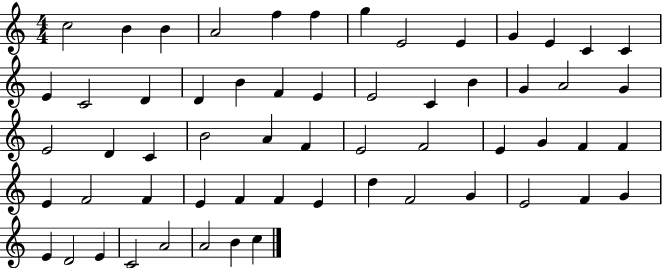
X:1
T:
M:4/4
L:1/8
K:C
c4 B2 B2 | A4 f2 f2 | g2 E4 E2 | G2 E2 C2 C2 |
E2 C4 D2 | D2 B2 F2 E2 | E4 C2 B2 | G2 A4 G2 |
E4 D2 C2 | B4 A2 F2 | E4 F4 | E2 G2 F2 F2 |
E2 F4 F2 | E2 F2 F2 E2 | d2 F4 G2 | E4 F2 G2 |
E2 D4 E2 | C4 A4 | A4 B2 c2 |]